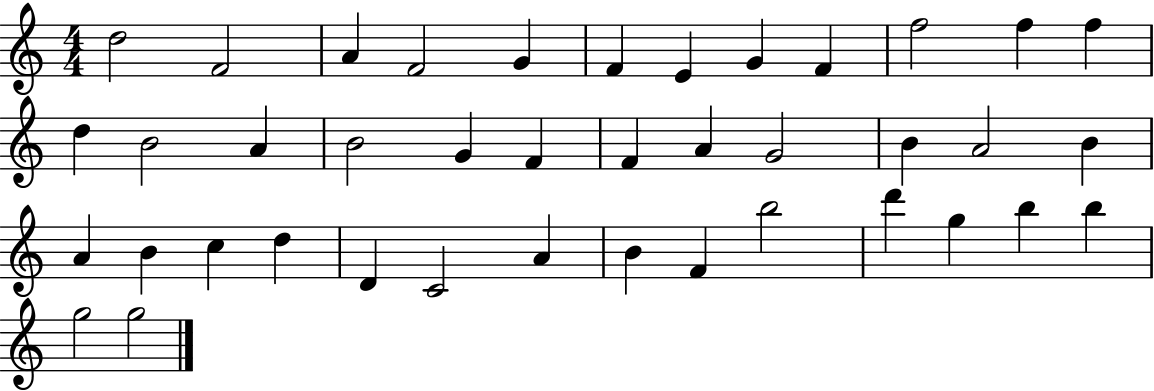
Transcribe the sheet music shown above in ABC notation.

X:1
T:
M:4/4
L:1/8
K:C
d4 F4 | A2 F4 G2 | F2 E2 G2 F2 | f4 f2 f2 |
d2 B4 A2 | B4 G2 F2 | F2 A2 G4 | B2 A4 B2 |
A2 B2 c2 d2 | D2 C4 A2 | B2 F2 b4 | d'2 g2 b2 b2 |
g4 g4 |]